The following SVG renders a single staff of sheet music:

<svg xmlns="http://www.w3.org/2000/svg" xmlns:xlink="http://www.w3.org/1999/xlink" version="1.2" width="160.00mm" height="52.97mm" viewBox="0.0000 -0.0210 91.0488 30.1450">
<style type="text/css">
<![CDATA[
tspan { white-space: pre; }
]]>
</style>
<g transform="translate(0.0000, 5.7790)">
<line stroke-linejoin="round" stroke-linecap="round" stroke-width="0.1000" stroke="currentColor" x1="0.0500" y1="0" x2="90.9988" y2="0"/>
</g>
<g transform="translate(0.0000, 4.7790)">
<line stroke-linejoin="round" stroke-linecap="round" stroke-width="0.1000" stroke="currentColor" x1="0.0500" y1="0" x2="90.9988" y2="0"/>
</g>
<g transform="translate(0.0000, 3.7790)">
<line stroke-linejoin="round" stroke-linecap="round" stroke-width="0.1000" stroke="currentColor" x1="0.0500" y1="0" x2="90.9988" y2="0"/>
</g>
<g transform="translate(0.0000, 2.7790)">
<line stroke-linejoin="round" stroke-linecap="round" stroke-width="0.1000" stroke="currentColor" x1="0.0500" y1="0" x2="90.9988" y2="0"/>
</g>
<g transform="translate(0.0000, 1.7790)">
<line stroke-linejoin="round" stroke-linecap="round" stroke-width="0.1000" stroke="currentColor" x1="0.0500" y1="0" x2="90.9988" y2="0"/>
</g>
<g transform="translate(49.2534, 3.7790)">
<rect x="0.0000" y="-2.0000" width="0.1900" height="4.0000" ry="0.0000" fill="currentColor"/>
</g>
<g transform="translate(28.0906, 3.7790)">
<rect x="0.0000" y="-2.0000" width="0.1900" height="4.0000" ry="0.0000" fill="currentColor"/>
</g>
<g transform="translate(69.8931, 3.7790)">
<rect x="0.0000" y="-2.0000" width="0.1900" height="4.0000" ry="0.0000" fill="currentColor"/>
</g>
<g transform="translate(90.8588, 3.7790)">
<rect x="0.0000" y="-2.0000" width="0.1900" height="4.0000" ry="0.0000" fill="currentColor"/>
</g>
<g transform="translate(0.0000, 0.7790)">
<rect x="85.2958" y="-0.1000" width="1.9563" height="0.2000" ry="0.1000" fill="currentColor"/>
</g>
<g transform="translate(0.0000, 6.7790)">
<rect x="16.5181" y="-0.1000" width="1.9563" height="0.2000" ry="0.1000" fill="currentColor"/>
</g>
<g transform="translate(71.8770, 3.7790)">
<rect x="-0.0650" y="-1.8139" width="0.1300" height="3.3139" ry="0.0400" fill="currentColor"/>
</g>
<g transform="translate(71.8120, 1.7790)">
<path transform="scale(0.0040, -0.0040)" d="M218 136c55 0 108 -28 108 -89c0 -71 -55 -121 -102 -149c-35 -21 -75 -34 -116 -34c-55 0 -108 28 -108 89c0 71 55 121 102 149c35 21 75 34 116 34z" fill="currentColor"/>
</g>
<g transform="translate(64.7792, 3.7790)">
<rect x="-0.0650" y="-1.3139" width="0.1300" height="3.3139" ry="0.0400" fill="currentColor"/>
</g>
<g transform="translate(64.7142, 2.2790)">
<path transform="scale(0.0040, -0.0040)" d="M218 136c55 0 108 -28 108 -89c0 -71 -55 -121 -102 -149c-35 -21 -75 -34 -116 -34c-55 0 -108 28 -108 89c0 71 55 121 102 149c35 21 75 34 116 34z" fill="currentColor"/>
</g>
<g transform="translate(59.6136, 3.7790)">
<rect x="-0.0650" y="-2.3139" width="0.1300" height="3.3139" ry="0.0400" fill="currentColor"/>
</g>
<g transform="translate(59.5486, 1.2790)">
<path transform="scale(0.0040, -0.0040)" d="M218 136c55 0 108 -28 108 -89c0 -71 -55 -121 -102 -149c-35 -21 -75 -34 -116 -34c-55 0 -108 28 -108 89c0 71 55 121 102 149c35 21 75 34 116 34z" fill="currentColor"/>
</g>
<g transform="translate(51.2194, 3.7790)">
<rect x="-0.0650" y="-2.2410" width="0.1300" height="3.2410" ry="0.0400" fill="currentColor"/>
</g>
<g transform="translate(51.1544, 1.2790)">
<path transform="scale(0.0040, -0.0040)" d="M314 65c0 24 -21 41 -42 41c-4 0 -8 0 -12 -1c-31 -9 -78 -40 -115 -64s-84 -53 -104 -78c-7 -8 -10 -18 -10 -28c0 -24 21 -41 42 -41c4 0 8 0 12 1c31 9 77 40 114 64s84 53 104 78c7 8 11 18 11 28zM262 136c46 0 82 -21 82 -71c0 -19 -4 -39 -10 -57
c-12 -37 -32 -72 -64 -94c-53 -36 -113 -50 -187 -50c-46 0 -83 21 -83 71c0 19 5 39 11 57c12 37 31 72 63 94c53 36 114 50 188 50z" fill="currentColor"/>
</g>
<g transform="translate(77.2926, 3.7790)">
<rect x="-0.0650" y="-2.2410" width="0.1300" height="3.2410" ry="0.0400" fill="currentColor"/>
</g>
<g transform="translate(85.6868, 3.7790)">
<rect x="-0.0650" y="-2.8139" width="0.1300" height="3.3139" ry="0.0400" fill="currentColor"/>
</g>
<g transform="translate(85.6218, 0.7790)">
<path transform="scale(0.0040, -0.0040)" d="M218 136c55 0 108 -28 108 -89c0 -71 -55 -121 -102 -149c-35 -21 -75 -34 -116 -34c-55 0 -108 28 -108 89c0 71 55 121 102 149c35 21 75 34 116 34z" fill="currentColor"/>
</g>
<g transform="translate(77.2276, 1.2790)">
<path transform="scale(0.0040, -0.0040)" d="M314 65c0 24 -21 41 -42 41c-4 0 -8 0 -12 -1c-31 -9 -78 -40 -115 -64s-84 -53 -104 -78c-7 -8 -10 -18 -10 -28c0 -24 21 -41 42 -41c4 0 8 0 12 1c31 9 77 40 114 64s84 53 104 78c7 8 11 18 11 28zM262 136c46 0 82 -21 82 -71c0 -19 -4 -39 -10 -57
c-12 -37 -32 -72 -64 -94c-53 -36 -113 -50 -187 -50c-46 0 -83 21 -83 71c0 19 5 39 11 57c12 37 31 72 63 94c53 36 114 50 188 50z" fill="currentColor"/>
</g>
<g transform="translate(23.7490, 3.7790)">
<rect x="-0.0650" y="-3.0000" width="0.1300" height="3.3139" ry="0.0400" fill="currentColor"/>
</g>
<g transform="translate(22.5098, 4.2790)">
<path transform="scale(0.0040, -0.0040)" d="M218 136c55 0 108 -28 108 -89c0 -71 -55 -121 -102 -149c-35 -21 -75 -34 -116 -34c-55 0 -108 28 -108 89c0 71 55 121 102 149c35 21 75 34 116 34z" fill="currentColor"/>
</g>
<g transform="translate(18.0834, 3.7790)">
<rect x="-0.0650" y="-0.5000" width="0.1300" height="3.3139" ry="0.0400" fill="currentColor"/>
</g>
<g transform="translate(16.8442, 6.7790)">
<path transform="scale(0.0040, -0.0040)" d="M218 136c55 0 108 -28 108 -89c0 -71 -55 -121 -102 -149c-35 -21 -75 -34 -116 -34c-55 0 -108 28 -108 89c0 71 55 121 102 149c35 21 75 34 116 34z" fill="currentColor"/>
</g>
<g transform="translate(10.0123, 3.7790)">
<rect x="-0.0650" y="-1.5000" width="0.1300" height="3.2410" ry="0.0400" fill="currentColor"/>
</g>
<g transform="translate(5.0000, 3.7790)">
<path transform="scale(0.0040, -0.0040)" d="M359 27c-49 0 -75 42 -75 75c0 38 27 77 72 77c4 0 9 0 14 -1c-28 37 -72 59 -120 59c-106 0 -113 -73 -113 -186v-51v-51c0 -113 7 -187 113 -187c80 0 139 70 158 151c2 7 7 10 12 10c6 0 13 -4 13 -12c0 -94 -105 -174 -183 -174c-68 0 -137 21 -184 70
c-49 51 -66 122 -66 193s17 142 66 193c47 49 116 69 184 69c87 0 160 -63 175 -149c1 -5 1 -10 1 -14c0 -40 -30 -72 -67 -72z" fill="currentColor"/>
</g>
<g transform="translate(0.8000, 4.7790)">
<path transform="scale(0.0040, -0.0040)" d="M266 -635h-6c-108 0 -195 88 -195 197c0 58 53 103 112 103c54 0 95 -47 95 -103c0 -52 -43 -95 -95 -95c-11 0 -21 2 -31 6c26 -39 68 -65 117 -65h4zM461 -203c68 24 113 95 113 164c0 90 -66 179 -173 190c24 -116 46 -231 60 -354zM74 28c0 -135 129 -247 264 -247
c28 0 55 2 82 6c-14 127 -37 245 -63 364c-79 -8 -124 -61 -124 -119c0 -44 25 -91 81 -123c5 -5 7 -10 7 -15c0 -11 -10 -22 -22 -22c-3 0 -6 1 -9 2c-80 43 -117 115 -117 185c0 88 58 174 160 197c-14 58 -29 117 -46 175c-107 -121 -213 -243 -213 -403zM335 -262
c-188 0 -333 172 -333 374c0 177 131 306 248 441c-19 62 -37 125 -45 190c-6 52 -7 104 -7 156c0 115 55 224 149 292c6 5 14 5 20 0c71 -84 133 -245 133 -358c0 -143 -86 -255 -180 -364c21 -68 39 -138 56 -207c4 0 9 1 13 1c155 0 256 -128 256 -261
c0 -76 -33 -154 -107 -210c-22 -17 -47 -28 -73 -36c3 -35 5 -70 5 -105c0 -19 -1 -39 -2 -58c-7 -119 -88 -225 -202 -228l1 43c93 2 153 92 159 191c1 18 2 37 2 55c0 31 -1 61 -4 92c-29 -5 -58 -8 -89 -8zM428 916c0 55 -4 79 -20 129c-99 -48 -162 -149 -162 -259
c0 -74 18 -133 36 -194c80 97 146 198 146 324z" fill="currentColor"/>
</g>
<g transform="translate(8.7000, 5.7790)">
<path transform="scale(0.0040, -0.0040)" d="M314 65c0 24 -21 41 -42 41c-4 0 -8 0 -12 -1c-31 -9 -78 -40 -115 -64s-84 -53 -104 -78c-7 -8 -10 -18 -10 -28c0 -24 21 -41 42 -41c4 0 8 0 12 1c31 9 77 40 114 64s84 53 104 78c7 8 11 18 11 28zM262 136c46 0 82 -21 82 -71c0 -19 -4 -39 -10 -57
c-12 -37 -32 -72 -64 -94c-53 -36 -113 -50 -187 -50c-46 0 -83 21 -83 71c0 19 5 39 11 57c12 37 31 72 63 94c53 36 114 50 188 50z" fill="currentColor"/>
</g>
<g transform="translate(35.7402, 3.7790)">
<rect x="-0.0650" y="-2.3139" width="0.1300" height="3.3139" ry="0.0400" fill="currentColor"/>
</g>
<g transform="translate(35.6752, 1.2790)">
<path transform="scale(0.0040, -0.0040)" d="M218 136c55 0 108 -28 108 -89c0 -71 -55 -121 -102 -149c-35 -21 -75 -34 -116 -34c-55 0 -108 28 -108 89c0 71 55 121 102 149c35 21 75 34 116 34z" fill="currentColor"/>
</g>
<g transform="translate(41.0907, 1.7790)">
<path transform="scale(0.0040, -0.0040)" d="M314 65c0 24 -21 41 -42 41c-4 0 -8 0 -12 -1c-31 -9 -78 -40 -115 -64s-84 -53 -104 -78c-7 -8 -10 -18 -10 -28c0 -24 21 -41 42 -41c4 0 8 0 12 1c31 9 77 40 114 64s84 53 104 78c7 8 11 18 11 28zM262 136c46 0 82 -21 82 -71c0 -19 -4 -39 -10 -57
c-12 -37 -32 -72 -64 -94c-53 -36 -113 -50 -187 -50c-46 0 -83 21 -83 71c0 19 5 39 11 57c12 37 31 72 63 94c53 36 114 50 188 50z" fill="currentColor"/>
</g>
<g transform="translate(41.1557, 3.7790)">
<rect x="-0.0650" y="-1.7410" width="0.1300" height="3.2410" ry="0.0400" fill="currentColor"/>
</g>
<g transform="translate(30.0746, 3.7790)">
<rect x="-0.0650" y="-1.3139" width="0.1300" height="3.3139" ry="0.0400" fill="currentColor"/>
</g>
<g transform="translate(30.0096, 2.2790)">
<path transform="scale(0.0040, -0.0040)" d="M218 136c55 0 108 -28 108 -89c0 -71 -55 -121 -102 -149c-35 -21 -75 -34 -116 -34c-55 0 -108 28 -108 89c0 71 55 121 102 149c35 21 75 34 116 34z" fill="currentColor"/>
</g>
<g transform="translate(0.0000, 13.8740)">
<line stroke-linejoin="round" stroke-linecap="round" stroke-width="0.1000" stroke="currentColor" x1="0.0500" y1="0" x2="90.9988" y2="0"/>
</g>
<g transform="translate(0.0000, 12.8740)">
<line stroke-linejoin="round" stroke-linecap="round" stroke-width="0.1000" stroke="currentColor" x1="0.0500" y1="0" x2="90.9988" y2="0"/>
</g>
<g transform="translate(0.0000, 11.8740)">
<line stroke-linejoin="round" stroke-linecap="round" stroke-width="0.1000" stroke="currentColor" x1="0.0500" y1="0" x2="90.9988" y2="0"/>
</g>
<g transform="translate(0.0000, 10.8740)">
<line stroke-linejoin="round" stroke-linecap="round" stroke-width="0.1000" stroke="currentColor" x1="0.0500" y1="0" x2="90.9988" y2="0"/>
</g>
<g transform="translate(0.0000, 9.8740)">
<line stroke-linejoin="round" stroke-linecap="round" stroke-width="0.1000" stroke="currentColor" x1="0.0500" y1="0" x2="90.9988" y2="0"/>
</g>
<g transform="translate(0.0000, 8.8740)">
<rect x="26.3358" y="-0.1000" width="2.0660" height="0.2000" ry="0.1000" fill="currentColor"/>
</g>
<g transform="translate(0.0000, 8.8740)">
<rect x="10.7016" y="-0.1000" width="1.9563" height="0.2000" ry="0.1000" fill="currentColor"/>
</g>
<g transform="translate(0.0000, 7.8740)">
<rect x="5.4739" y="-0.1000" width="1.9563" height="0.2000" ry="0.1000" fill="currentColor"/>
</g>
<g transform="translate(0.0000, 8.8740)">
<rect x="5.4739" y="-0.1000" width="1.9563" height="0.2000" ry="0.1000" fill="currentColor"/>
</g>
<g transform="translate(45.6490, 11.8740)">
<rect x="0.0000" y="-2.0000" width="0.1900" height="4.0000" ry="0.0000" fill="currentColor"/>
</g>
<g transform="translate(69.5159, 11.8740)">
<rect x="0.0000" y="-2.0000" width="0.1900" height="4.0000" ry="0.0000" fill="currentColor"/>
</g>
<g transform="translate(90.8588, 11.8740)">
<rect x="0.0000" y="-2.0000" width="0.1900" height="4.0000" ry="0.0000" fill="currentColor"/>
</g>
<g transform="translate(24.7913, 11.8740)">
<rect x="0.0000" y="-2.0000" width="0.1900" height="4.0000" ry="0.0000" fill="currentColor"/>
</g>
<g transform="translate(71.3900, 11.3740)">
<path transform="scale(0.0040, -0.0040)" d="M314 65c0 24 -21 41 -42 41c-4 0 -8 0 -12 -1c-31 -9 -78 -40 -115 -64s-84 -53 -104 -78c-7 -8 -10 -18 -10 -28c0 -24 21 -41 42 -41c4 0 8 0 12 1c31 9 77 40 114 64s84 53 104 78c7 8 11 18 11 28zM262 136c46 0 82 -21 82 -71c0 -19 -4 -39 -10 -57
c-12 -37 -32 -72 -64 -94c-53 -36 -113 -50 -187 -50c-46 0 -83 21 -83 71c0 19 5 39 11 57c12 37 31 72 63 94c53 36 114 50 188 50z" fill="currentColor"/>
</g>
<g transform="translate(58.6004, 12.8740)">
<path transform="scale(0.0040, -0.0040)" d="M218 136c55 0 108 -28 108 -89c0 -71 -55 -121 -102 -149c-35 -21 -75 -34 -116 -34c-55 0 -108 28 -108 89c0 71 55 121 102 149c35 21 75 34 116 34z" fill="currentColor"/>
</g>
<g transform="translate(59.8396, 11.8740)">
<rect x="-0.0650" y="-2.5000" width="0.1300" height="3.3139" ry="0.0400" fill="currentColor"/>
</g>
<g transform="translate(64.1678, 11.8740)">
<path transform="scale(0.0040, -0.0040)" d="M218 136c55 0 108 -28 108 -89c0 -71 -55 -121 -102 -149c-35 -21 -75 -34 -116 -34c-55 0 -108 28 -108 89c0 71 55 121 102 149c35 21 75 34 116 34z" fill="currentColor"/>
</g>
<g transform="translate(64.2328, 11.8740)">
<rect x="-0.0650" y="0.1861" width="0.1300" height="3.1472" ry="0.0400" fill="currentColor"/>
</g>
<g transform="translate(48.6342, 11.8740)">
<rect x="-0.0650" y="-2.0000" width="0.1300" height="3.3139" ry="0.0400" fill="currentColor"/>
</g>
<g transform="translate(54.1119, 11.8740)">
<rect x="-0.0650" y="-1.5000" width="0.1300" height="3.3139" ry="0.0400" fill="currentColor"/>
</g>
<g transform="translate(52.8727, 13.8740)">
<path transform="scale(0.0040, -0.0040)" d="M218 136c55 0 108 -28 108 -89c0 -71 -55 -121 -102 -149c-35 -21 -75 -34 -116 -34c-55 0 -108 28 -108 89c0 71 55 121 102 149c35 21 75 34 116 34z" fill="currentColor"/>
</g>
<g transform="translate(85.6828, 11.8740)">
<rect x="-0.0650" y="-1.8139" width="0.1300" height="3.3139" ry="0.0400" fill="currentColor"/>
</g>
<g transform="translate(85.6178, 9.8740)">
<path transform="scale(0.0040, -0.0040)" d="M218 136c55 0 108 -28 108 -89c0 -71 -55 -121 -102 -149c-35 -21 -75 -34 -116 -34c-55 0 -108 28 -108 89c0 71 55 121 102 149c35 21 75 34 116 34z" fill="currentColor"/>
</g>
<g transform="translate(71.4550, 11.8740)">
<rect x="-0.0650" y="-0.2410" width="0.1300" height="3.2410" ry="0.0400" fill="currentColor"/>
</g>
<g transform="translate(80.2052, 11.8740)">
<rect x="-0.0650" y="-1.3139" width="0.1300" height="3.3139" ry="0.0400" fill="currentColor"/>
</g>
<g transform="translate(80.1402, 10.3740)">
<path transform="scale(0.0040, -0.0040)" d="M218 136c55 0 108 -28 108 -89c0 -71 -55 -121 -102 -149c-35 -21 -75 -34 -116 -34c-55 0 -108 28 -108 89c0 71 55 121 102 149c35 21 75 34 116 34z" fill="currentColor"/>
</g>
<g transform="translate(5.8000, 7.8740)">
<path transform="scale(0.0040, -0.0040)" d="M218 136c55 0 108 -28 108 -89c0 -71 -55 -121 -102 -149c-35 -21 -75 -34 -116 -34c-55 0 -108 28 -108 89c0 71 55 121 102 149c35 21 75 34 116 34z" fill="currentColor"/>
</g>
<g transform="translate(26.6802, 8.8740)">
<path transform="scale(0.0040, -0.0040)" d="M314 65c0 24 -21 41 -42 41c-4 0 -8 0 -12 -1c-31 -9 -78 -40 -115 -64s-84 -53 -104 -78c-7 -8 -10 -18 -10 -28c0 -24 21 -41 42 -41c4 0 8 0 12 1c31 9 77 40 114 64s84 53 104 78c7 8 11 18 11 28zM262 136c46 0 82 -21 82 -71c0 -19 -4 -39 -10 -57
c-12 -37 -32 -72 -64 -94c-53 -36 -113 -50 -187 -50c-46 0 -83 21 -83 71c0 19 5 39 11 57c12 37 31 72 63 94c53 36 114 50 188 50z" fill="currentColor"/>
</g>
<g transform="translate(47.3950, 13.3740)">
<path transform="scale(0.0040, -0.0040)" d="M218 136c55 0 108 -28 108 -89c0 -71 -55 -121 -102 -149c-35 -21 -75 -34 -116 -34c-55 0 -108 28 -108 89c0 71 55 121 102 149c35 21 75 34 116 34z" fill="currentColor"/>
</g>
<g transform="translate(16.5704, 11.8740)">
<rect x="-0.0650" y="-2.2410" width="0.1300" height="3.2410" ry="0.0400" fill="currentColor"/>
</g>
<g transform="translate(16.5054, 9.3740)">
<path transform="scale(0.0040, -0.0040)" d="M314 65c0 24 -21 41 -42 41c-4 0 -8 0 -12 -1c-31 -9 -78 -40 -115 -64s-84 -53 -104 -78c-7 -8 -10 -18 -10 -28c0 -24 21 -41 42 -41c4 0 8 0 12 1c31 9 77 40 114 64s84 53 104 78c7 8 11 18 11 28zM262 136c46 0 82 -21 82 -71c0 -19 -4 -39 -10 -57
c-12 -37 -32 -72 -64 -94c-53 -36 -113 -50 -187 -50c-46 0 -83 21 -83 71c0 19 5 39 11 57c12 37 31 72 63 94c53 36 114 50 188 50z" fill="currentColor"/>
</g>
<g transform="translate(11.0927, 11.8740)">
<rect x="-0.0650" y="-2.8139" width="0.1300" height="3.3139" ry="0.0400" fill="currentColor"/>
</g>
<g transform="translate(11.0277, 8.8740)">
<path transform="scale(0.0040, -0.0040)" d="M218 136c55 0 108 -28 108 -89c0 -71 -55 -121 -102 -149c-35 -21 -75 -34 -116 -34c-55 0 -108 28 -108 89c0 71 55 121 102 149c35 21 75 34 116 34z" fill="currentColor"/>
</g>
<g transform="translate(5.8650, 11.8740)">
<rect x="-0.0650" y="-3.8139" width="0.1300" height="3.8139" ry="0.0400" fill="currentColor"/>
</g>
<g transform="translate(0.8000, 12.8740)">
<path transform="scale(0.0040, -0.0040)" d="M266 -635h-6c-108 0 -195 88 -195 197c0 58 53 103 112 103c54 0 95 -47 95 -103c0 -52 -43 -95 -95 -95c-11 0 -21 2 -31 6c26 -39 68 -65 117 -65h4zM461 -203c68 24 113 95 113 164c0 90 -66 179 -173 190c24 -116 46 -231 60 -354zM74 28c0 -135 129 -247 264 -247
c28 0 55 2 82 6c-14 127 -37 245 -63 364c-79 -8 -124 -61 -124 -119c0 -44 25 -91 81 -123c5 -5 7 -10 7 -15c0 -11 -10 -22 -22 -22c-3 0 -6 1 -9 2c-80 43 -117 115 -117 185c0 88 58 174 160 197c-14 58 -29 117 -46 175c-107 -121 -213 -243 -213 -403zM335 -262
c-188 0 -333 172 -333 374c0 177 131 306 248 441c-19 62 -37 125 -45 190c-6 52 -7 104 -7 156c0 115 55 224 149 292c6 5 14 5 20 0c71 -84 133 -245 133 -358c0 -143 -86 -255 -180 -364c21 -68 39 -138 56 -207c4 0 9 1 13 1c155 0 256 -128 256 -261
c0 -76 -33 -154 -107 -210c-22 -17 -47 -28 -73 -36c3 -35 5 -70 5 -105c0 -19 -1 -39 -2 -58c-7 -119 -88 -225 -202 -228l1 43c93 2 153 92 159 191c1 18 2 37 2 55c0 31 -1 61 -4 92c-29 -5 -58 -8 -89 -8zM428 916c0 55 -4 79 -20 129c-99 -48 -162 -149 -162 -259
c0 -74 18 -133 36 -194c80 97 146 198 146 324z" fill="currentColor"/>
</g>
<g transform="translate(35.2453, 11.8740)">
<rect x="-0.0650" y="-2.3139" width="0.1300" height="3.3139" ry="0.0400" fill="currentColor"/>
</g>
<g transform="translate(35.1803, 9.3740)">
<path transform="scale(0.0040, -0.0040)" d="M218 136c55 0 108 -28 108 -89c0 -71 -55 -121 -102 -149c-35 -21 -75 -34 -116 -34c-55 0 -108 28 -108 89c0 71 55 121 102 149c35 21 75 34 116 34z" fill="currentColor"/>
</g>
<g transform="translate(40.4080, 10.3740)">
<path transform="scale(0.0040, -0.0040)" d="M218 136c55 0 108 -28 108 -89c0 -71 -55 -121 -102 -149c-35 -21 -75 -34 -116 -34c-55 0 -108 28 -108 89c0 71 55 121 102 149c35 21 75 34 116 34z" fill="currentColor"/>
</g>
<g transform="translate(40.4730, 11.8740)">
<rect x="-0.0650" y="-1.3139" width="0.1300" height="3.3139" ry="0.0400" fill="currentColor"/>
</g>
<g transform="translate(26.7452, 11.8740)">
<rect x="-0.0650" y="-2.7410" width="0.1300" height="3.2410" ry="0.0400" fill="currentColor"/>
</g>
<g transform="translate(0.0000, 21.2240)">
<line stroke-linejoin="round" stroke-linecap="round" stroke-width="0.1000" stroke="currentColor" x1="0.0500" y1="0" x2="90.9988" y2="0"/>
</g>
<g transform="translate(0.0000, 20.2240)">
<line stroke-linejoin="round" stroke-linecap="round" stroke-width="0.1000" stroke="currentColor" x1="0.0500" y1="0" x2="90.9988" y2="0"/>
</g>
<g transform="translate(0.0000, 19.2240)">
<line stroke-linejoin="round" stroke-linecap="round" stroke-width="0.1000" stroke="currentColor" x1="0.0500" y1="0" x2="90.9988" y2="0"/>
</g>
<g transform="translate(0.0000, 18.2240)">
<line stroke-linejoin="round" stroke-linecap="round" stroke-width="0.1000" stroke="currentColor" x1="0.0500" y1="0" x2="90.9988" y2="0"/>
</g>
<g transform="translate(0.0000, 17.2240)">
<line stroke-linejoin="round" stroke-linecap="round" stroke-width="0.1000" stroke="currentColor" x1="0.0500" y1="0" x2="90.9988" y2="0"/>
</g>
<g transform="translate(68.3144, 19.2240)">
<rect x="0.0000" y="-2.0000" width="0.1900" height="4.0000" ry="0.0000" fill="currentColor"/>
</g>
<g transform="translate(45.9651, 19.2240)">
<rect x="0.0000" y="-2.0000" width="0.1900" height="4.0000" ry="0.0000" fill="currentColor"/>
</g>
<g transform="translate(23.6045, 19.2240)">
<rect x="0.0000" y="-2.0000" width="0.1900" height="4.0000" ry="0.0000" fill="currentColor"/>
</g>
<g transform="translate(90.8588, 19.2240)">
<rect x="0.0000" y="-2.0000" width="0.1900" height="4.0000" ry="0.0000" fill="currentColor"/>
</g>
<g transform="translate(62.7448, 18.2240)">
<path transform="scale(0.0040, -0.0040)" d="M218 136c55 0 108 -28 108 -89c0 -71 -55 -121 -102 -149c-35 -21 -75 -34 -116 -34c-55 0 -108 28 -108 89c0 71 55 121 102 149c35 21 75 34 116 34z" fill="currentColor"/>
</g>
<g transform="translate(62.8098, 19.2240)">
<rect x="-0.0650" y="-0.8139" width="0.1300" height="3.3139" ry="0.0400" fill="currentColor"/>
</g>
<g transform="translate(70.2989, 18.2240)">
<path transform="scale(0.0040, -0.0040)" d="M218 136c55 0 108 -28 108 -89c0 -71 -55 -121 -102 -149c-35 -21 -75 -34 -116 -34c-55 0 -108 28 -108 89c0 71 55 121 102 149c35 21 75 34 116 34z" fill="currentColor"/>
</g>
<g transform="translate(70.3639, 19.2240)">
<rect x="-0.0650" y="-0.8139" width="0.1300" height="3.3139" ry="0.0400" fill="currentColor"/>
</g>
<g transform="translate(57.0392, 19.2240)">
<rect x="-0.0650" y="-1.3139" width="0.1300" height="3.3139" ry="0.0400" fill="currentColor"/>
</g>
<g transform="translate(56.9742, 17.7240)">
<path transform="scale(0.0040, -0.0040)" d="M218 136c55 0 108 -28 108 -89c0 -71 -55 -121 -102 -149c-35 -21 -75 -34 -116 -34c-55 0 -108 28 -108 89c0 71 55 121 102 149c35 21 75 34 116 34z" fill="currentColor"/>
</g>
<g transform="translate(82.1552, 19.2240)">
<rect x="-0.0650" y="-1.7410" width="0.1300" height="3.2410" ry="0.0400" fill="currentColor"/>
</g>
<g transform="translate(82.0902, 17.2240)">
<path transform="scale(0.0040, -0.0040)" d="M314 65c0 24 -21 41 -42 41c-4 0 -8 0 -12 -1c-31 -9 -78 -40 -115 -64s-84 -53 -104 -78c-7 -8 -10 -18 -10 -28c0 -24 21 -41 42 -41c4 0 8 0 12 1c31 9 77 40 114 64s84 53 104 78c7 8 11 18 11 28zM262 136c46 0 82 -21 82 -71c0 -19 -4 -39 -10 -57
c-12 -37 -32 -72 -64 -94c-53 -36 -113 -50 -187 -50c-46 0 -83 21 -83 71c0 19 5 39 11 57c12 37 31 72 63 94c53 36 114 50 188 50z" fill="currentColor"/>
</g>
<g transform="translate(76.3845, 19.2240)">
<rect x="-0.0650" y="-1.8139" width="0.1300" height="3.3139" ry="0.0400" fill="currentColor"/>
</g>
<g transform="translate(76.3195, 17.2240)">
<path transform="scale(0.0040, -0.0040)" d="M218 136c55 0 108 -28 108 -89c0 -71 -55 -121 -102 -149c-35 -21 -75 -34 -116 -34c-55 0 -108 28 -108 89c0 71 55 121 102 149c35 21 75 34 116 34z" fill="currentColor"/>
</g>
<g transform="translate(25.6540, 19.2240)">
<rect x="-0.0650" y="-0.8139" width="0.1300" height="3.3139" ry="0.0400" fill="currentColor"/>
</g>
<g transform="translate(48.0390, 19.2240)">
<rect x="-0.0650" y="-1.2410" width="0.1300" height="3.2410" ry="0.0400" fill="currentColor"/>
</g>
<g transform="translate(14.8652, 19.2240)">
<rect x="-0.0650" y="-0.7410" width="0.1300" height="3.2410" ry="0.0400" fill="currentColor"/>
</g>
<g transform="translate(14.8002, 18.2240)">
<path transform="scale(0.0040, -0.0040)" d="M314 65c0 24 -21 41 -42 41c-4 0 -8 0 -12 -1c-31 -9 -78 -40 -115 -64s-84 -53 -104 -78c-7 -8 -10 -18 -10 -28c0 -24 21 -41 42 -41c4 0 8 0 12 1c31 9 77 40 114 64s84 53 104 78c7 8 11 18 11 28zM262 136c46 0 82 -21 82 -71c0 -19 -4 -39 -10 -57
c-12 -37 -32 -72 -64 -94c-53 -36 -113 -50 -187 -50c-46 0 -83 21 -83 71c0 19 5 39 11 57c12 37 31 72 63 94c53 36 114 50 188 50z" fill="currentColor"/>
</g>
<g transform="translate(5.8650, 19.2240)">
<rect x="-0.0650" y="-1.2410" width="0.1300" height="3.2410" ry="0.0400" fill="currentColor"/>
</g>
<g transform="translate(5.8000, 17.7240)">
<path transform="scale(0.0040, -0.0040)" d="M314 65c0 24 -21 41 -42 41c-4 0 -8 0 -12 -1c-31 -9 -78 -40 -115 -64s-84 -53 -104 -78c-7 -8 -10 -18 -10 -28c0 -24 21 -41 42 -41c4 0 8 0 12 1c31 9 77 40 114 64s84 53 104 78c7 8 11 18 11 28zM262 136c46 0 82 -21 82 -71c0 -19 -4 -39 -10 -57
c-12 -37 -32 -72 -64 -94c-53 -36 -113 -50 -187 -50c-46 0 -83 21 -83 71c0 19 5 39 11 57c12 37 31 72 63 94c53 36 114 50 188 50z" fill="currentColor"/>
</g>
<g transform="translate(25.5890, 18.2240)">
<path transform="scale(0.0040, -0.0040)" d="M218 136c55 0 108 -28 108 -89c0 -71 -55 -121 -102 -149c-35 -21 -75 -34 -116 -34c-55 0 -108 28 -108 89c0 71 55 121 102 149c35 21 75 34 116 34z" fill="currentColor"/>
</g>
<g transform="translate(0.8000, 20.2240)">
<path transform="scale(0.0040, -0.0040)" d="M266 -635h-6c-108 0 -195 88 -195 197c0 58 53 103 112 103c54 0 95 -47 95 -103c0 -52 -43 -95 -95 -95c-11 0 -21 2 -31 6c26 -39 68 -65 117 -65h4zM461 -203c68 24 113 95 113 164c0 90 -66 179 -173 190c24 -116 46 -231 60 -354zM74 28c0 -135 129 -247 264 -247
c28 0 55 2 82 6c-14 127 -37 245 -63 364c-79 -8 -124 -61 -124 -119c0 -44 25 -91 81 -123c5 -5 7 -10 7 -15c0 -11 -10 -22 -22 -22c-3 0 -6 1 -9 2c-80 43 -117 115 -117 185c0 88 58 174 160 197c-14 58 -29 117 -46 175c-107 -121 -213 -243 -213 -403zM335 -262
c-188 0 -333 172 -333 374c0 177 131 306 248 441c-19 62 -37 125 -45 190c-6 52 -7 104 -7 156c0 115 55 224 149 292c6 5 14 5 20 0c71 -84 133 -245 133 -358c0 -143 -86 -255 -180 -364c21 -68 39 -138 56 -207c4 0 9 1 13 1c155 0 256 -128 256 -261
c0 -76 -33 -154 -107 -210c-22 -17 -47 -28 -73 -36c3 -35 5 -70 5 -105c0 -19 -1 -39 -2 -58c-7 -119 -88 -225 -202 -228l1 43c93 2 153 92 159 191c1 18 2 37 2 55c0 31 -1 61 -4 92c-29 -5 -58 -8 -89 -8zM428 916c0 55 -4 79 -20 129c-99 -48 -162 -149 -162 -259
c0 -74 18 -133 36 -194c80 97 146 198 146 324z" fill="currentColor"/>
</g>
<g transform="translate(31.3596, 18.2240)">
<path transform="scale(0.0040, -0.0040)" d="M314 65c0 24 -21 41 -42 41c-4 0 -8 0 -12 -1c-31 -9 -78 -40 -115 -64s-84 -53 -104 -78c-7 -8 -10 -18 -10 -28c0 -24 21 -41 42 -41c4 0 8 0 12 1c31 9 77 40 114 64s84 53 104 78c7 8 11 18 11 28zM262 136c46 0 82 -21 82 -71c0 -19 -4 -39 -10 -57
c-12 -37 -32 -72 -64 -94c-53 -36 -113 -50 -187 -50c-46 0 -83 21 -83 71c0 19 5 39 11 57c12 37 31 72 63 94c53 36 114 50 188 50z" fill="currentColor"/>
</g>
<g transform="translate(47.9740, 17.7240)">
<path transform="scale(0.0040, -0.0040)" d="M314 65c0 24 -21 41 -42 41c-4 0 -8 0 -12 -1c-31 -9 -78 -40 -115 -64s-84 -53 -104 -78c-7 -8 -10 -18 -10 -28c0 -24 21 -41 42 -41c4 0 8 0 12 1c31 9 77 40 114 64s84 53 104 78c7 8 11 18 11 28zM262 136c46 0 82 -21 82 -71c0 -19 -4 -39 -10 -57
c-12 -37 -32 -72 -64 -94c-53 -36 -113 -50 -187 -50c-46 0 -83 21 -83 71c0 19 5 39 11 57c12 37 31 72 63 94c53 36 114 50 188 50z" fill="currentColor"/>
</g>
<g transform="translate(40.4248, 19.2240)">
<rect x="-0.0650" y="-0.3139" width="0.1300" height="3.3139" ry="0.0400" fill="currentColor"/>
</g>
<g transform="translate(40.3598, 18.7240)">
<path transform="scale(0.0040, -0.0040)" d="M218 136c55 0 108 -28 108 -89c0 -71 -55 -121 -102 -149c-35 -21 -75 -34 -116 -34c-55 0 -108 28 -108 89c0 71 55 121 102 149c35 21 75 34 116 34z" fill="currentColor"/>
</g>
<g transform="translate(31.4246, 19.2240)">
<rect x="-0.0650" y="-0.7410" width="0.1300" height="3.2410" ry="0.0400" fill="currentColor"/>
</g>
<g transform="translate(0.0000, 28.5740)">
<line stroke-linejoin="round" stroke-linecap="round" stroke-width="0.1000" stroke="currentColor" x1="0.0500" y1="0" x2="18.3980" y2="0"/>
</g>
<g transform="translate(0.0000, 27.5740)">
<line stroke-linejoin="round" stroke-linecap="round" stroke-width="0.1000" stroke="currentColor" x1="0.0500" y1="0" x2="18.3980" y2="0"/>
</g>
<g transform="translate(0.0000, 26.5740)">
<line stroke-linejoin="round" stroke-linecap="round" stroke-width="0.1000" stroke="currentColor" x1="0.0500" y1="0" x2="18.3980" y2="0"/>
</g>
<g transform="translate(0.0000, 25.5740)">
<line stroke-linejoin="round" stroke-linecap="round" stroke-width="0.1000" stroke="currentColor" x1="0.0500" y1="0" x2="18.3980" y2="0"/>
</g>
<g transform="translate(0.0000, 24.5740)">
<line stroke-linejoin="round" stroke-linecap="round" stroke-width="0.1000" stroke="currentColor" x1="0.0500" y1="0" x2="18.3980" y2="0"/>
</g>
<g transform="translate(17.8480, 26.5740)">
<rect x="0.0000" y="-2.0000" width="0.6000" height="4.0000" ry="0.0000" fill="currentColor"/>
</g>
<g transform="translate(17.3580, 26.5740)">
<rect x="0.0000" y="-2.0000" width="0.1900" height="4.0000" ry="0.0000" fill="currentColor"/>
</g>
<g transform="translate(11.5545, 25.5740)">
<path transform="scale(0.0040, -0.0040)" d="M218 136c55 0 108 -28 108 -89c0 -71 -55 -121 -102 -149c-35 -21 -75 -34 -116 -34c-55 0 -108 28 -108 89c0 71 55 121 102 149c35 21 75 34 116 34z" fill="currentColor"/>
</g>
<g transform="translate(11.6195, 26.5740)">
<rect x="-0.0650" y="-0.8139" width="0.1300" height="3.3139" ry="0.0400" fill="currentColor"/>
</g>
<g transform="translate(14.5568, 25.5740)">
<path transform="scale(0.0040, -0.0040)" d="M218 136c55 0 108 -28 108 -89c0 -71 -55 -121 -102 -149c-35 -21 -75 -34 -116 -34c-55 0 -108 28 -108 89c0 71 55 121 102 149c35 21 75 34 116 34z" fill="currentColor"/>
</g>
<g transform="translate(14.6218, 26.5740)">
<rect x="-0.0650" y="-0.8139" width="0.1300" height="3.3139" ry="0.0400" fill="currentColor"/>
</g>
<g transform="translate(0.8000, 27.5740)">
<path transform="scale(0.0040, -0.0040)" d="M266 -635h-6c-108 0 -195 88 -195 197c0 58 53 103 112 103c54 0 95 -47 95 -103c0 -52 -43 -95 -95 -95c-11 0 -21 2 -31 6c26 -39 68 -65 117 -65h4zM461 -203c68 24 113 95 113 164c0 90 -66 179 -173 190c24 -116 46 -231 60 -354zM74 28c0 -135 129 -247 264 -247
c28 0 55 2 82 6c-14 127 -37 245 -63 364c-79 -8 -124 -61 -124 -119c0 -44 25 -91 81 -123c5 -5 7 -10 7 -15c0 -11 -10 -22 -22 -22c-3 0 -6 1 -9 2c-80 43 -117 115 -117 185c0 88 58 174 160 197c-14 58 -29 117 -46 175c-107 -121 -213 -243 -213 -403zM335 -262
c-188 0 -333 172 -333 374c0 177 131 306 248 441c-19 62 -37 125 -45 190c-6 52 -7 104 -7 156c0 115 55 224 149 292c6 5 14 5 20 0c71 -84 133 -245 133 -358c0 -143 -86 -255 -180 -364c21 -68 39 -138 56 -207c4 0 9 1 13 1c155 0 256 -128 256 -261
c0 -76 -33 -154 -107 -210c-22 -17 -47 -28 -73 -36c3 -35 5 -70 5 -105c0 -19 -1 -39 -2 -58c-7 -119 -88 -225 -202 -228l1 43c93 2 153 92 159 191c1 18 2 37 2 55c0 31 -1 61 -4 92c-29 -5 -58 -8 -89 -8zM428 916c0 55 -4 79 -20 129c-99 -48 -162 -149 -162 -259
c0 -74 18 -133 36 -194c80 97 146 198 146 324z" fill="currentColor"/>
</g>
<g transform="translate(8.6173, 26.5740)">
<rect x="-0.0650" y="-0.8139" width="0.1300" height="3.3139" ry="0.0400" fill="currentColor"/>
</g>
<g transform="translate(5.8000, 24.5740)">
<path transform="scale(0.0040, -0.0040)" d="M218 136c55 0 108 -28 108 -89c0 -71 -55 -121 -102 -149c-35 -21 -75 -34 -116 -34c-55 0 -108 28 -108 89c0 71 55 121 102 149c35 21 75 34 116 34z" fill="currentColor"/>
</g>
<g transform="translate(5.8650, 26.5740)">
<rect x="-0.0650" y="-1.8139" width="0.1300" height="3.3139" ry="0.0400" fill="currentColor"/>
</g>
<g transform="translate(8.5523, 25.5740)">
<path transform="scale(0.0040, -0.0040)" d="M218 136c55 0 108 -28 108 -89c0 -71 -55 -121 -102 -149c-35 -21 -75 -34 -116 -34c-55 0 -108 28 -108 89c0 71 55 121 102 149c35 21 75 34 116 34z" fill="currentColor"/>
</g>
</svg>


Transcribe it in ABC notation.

X:1
T:
M:C
L:1/8
K:C
E4 C2 A2 | e2 g2 f4 | g4 g2 e2 | f2 g4 a2 |
c'2 a2 g4 | a4 g2 e2 | F2 E2 G2 B2 | c4 e2 f2 |
e4 d4 | d2 d4 c2 | e4 e2 d2 | d2 f2 f4 |
f2 d2 d2 d2 |]